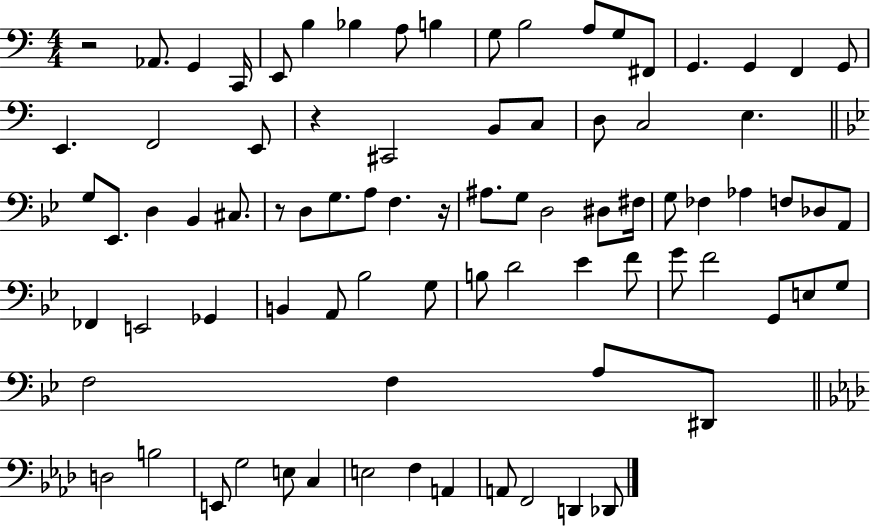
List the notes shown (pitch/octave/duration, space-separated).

R/h Ab2/e. G2/q C2/s E2/e B3/q Bb3/q A3/e B3/q G3/e B3/h A3/e G3/e F#2/e G2/q. G2/q F2/q G2/e E2/q. F2/h E2/e R/q C#2/h B2/e C3/e D3/e C3/h E3/q. G3/e Eb2/e. D3/q Bb2/q C#3/e. R/e D3/e G3/e. A3/e F3/q. R/s A#3/e. G3/e D3/h D#3/e F#3/s G3/e Fb3/q Ab3/q F3/e Db3/e A2/e Fb2/q E2/h Gb2/q B2/q A2/e Bb3/h G3/e B3/e D4/h Eb4/q F4/e G4/e F4/h G2/e E3/e G3/e F3/h F3/q A3/e D#2/e D3/h B3/h E2/e G3/h E3/e C3/q E3/h F3/q A2/q A2/e F2/h D2/q Db2/e